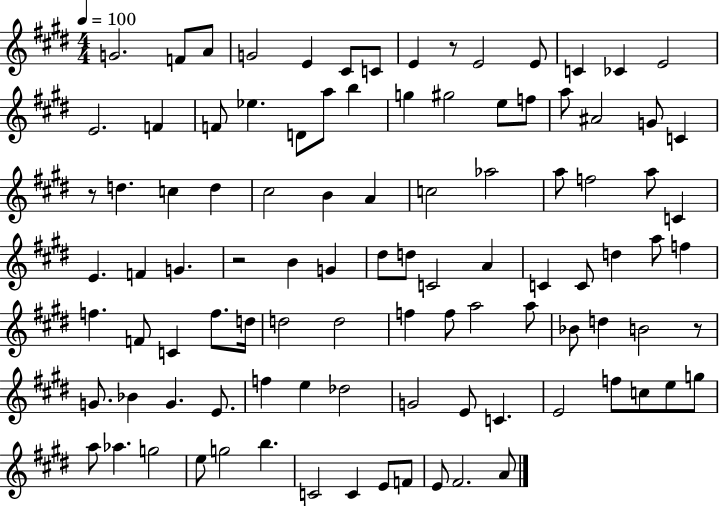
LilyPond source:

{
  \clef treble
  \numericTimeSignature
  \time 4/4
  \key e \major
  \tempo 4 = 100
  g'2. f'8 a'8 | g'2 e'4 cis'8 c'8 | e'4 r8 e'2 e'8 | c'4 ces'4 e'2 | \break e'2. f'4 | f'8 ees''4. d'8 a''8 b''4 | g''4 gis''2 e''8 f''8 | a''8 ais'2 g'8 c'4 | \break r8 d''4. c''4 d''4 | cis''2 b'4 a'4 | c''2 aes''2 | a''8 f''2 a''8 c'4 | \break e'4. f'4 g'4. | r2 b'4 g'4 | dis''8 d''8 c'2 a'4 | c'4 c'8 d''4 a''8 f''4 | \break f''4. f'8 c'4 f''8. d''16 | d''2 d''2 | f''4 f''8 a''2 a''8 | bes'8 d''4 b'2 r8 | \break g'8. bes'4 g'4. e'8. | f''4 e''4 des''2 | g'2 e'8 c'4. | e'2 f''8 c''8 e''8 g''8 | \break a''8 aes''4. g''2 | e''8 g''2 b''4. | c'2 c'4 e'8 f'8 | e'8 fis'2. a'8 | \break \bar "|."
}